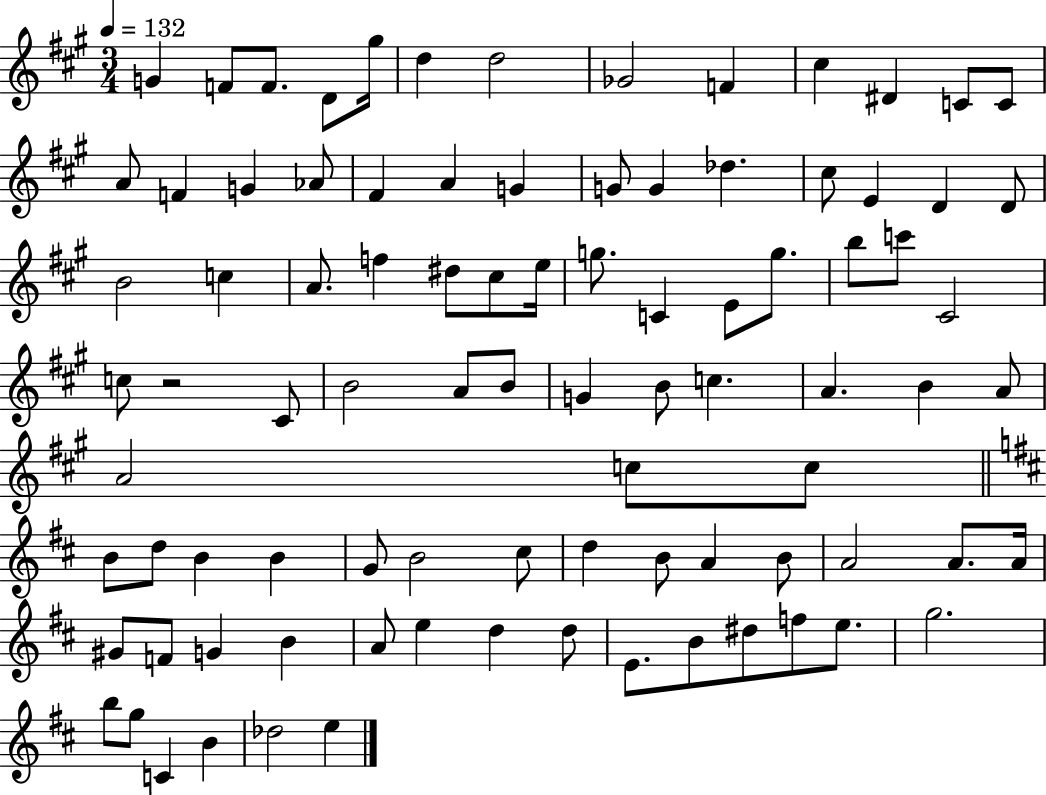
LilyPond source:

{
  \clef treble
  \numericTimeSignature
  \time 3/4
  \key a \major
  \tempo 4 = 132
  g'4 f'8 f'8. d'8 gis''16 | d''4 d''2 | ges'2 f'4 | cis''4 dis'4 c'8 c'8 | \break a'8 f'4 g'4 aes'8 | fis'4 a'4 g'4 | g'8 g'4 des''4. | cis''8 e'4 d'4 d'8 | \break b'2 c''4 | a'8. f''4 dis''8 cis''8 e''16 | g''8. c'4 e'8 g''8. | b''8 c'''8 cis'2 | \break c''8 r2 cis'8 | b'2 a'8 b'8 | g'4 b'8 c''4. | a'4. b'4 a'8 | \break a'2 c''8 c''8 | \bar "||" \break \key b \minor b'8 d''8 b'4 b'4 | g'8 b'2 cis''8 | d''4 b'8 a'4 b'8 | a'2 a'8. a'16 | \break gis'8 f'8 g'4 b'4 | a'8 e''4 d''4 d''8 | e'8. b'8 dis''8 f''8 e''8. | g''2. | \break b''8 g''8 c'4 b'4 | des''2 e''4 | \bar "|."
}